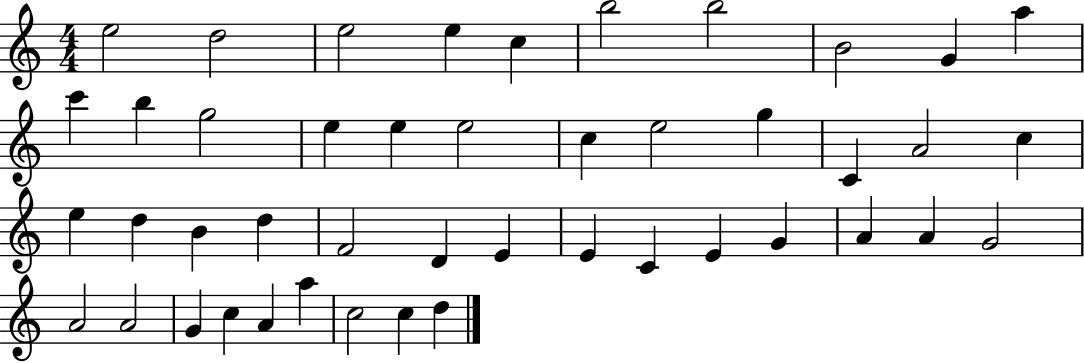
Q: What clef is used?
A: treble